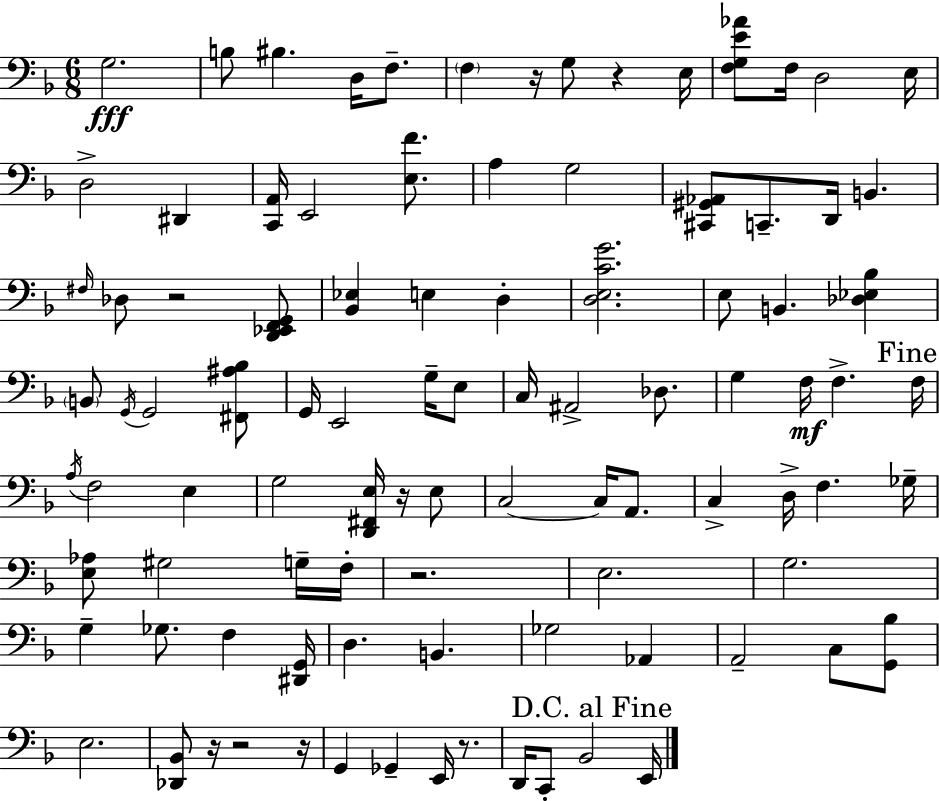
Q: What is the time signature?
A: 6/8